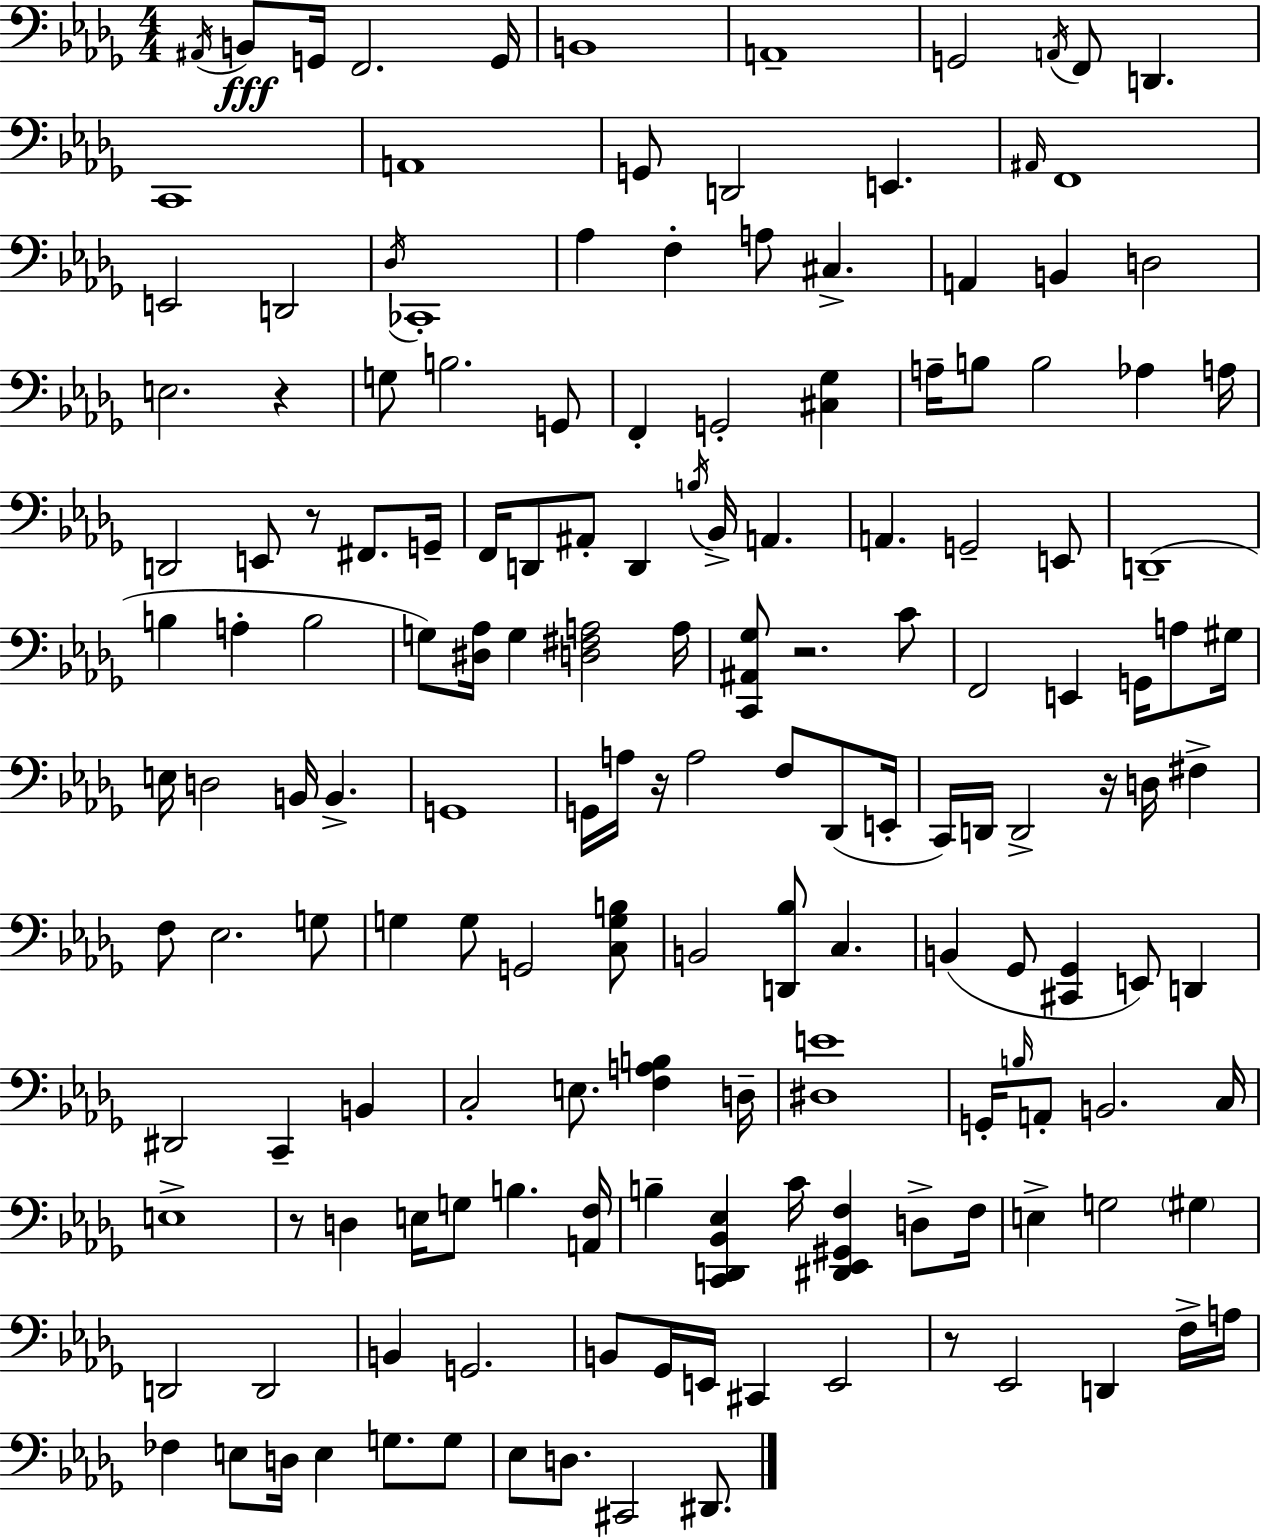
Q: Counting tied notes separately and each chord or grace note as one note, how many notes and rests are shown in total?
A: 160